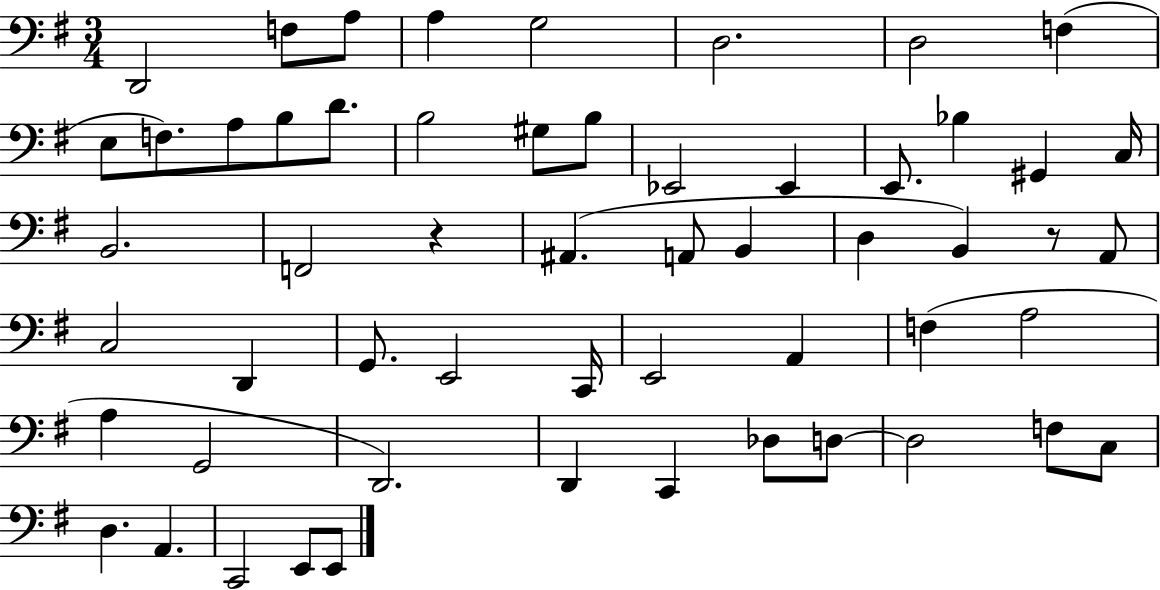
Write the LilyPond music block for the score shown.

{
  \clef bass
  \numericTimeSignature
  \time 3/4
  \key g \major
  d,2 f8 a8 | a4 g2 | d2. | d2 f4( | \break e8 f8.) a8 b8 d'8. | b2 gis8 b8 | ees,2 ees,4 | e,8. bes4 gis,4 c16 | \break b,2. | f,2 r4 | ais,4.( a,8 b,4 | d4 b,4) r8 a,8 | \break c2 d,4 | g,8. e,2 c,16 | e,2 a,4 | f4( a2 | \break a4 g,2 | d,2.) | d,4 c,4 des8 d8~ | d2 f8 c8 | \break d4. a,4. | c,2 e,8 e,8 | \bar "|."
}